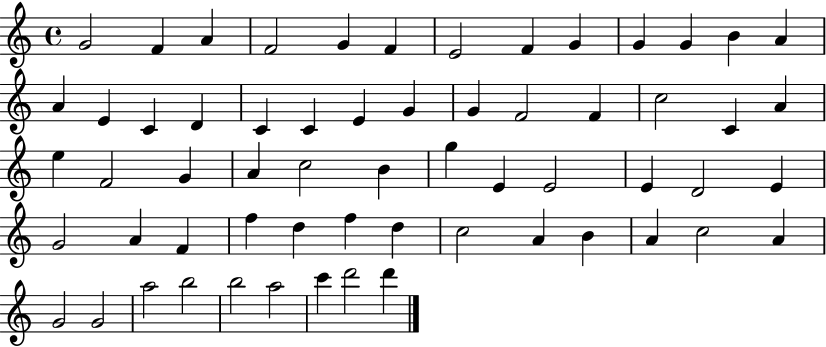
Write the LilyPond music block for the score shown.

{
  \clef treble
  \time 4/4
  \defaultTimeSignature
  \key c \major
  g'2 f'4 a'4 | f'2 g'4 f'4 | e'2 f'4 g'4 | g'4 g'4 b'4 a'4 | \break a'4 e'4 c'4 d'4 | c'4 c'4 e'4 g'4 | g'4 f'2 f'4 | c''2 c'4 a'4 | \break e''4 f'2 g'4 | a'4 c''2 b'4 | g''4 e'4 e'2 | e'4 d'2 e'4 | \break g'2 a'4 f'4 | f''4 d''4 f''4 d''4 | c''2 a'4 b'4 | a'4 c''2 a'4 | \break g'2 g'2 | a''2 b''2 | b''2 a''2 | c'''4 d'''2 d'''4 | \break \bar "|."
}